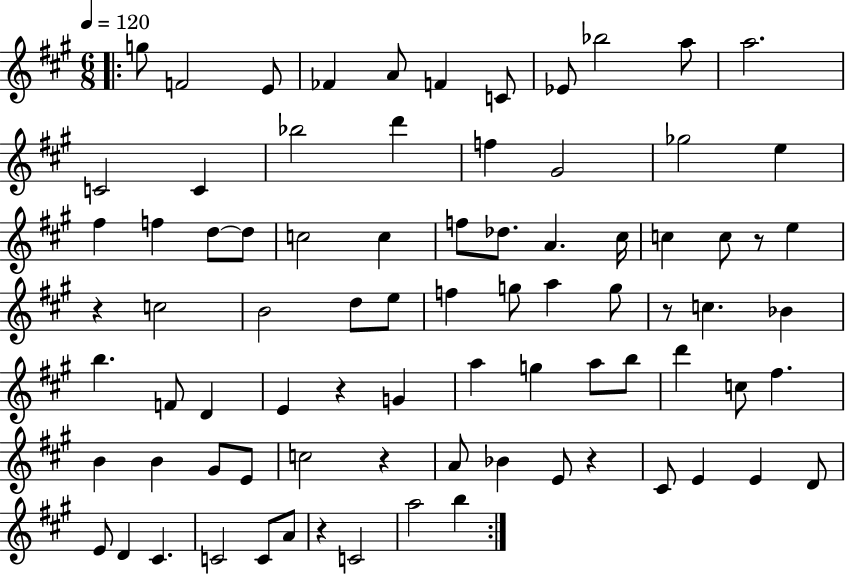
{
  \clef treble
  \numericTimeSignature
  \time 6/8
  \key a \major
  \tempo 4 = 120
  \repeat volta 2 { \bar ".|:" g''8 f'2 e'8 | fes'4 a'8 f'4 c'8 | ees'8 bes''2 a''8 | a''2. | \break c'2 c'4 | bes''2 d'''4 | f''4 gis'2 | ges''2 e''4 | \break fis''4 f''4 d''8~ d''8 | c''2 c''4 | f''8 des''8. a'4. cis''16 | c''4 c''8 r8 e''4 | \break r4 c''2 | b'2 d''8 e''8 | f''4 g''8 a''4 g''8 | r8 c''4. bes'4 | \break b''4. f'8 d'4 | e'4 r4 g'4 | a''4 g''4 a''8 b''8 | d'''4 c''8 fis''4. | \break b'4 b'4 gis'8 e'8 | c''2 r4 | a'8 bes'4 e'8 r4 | cis'8 e'4 e'4 d'8 | \break e'8 d'4 cis'4. | c'2 c'8 a'8 | r4 c'2 | a''2 b''4 | \break }
}